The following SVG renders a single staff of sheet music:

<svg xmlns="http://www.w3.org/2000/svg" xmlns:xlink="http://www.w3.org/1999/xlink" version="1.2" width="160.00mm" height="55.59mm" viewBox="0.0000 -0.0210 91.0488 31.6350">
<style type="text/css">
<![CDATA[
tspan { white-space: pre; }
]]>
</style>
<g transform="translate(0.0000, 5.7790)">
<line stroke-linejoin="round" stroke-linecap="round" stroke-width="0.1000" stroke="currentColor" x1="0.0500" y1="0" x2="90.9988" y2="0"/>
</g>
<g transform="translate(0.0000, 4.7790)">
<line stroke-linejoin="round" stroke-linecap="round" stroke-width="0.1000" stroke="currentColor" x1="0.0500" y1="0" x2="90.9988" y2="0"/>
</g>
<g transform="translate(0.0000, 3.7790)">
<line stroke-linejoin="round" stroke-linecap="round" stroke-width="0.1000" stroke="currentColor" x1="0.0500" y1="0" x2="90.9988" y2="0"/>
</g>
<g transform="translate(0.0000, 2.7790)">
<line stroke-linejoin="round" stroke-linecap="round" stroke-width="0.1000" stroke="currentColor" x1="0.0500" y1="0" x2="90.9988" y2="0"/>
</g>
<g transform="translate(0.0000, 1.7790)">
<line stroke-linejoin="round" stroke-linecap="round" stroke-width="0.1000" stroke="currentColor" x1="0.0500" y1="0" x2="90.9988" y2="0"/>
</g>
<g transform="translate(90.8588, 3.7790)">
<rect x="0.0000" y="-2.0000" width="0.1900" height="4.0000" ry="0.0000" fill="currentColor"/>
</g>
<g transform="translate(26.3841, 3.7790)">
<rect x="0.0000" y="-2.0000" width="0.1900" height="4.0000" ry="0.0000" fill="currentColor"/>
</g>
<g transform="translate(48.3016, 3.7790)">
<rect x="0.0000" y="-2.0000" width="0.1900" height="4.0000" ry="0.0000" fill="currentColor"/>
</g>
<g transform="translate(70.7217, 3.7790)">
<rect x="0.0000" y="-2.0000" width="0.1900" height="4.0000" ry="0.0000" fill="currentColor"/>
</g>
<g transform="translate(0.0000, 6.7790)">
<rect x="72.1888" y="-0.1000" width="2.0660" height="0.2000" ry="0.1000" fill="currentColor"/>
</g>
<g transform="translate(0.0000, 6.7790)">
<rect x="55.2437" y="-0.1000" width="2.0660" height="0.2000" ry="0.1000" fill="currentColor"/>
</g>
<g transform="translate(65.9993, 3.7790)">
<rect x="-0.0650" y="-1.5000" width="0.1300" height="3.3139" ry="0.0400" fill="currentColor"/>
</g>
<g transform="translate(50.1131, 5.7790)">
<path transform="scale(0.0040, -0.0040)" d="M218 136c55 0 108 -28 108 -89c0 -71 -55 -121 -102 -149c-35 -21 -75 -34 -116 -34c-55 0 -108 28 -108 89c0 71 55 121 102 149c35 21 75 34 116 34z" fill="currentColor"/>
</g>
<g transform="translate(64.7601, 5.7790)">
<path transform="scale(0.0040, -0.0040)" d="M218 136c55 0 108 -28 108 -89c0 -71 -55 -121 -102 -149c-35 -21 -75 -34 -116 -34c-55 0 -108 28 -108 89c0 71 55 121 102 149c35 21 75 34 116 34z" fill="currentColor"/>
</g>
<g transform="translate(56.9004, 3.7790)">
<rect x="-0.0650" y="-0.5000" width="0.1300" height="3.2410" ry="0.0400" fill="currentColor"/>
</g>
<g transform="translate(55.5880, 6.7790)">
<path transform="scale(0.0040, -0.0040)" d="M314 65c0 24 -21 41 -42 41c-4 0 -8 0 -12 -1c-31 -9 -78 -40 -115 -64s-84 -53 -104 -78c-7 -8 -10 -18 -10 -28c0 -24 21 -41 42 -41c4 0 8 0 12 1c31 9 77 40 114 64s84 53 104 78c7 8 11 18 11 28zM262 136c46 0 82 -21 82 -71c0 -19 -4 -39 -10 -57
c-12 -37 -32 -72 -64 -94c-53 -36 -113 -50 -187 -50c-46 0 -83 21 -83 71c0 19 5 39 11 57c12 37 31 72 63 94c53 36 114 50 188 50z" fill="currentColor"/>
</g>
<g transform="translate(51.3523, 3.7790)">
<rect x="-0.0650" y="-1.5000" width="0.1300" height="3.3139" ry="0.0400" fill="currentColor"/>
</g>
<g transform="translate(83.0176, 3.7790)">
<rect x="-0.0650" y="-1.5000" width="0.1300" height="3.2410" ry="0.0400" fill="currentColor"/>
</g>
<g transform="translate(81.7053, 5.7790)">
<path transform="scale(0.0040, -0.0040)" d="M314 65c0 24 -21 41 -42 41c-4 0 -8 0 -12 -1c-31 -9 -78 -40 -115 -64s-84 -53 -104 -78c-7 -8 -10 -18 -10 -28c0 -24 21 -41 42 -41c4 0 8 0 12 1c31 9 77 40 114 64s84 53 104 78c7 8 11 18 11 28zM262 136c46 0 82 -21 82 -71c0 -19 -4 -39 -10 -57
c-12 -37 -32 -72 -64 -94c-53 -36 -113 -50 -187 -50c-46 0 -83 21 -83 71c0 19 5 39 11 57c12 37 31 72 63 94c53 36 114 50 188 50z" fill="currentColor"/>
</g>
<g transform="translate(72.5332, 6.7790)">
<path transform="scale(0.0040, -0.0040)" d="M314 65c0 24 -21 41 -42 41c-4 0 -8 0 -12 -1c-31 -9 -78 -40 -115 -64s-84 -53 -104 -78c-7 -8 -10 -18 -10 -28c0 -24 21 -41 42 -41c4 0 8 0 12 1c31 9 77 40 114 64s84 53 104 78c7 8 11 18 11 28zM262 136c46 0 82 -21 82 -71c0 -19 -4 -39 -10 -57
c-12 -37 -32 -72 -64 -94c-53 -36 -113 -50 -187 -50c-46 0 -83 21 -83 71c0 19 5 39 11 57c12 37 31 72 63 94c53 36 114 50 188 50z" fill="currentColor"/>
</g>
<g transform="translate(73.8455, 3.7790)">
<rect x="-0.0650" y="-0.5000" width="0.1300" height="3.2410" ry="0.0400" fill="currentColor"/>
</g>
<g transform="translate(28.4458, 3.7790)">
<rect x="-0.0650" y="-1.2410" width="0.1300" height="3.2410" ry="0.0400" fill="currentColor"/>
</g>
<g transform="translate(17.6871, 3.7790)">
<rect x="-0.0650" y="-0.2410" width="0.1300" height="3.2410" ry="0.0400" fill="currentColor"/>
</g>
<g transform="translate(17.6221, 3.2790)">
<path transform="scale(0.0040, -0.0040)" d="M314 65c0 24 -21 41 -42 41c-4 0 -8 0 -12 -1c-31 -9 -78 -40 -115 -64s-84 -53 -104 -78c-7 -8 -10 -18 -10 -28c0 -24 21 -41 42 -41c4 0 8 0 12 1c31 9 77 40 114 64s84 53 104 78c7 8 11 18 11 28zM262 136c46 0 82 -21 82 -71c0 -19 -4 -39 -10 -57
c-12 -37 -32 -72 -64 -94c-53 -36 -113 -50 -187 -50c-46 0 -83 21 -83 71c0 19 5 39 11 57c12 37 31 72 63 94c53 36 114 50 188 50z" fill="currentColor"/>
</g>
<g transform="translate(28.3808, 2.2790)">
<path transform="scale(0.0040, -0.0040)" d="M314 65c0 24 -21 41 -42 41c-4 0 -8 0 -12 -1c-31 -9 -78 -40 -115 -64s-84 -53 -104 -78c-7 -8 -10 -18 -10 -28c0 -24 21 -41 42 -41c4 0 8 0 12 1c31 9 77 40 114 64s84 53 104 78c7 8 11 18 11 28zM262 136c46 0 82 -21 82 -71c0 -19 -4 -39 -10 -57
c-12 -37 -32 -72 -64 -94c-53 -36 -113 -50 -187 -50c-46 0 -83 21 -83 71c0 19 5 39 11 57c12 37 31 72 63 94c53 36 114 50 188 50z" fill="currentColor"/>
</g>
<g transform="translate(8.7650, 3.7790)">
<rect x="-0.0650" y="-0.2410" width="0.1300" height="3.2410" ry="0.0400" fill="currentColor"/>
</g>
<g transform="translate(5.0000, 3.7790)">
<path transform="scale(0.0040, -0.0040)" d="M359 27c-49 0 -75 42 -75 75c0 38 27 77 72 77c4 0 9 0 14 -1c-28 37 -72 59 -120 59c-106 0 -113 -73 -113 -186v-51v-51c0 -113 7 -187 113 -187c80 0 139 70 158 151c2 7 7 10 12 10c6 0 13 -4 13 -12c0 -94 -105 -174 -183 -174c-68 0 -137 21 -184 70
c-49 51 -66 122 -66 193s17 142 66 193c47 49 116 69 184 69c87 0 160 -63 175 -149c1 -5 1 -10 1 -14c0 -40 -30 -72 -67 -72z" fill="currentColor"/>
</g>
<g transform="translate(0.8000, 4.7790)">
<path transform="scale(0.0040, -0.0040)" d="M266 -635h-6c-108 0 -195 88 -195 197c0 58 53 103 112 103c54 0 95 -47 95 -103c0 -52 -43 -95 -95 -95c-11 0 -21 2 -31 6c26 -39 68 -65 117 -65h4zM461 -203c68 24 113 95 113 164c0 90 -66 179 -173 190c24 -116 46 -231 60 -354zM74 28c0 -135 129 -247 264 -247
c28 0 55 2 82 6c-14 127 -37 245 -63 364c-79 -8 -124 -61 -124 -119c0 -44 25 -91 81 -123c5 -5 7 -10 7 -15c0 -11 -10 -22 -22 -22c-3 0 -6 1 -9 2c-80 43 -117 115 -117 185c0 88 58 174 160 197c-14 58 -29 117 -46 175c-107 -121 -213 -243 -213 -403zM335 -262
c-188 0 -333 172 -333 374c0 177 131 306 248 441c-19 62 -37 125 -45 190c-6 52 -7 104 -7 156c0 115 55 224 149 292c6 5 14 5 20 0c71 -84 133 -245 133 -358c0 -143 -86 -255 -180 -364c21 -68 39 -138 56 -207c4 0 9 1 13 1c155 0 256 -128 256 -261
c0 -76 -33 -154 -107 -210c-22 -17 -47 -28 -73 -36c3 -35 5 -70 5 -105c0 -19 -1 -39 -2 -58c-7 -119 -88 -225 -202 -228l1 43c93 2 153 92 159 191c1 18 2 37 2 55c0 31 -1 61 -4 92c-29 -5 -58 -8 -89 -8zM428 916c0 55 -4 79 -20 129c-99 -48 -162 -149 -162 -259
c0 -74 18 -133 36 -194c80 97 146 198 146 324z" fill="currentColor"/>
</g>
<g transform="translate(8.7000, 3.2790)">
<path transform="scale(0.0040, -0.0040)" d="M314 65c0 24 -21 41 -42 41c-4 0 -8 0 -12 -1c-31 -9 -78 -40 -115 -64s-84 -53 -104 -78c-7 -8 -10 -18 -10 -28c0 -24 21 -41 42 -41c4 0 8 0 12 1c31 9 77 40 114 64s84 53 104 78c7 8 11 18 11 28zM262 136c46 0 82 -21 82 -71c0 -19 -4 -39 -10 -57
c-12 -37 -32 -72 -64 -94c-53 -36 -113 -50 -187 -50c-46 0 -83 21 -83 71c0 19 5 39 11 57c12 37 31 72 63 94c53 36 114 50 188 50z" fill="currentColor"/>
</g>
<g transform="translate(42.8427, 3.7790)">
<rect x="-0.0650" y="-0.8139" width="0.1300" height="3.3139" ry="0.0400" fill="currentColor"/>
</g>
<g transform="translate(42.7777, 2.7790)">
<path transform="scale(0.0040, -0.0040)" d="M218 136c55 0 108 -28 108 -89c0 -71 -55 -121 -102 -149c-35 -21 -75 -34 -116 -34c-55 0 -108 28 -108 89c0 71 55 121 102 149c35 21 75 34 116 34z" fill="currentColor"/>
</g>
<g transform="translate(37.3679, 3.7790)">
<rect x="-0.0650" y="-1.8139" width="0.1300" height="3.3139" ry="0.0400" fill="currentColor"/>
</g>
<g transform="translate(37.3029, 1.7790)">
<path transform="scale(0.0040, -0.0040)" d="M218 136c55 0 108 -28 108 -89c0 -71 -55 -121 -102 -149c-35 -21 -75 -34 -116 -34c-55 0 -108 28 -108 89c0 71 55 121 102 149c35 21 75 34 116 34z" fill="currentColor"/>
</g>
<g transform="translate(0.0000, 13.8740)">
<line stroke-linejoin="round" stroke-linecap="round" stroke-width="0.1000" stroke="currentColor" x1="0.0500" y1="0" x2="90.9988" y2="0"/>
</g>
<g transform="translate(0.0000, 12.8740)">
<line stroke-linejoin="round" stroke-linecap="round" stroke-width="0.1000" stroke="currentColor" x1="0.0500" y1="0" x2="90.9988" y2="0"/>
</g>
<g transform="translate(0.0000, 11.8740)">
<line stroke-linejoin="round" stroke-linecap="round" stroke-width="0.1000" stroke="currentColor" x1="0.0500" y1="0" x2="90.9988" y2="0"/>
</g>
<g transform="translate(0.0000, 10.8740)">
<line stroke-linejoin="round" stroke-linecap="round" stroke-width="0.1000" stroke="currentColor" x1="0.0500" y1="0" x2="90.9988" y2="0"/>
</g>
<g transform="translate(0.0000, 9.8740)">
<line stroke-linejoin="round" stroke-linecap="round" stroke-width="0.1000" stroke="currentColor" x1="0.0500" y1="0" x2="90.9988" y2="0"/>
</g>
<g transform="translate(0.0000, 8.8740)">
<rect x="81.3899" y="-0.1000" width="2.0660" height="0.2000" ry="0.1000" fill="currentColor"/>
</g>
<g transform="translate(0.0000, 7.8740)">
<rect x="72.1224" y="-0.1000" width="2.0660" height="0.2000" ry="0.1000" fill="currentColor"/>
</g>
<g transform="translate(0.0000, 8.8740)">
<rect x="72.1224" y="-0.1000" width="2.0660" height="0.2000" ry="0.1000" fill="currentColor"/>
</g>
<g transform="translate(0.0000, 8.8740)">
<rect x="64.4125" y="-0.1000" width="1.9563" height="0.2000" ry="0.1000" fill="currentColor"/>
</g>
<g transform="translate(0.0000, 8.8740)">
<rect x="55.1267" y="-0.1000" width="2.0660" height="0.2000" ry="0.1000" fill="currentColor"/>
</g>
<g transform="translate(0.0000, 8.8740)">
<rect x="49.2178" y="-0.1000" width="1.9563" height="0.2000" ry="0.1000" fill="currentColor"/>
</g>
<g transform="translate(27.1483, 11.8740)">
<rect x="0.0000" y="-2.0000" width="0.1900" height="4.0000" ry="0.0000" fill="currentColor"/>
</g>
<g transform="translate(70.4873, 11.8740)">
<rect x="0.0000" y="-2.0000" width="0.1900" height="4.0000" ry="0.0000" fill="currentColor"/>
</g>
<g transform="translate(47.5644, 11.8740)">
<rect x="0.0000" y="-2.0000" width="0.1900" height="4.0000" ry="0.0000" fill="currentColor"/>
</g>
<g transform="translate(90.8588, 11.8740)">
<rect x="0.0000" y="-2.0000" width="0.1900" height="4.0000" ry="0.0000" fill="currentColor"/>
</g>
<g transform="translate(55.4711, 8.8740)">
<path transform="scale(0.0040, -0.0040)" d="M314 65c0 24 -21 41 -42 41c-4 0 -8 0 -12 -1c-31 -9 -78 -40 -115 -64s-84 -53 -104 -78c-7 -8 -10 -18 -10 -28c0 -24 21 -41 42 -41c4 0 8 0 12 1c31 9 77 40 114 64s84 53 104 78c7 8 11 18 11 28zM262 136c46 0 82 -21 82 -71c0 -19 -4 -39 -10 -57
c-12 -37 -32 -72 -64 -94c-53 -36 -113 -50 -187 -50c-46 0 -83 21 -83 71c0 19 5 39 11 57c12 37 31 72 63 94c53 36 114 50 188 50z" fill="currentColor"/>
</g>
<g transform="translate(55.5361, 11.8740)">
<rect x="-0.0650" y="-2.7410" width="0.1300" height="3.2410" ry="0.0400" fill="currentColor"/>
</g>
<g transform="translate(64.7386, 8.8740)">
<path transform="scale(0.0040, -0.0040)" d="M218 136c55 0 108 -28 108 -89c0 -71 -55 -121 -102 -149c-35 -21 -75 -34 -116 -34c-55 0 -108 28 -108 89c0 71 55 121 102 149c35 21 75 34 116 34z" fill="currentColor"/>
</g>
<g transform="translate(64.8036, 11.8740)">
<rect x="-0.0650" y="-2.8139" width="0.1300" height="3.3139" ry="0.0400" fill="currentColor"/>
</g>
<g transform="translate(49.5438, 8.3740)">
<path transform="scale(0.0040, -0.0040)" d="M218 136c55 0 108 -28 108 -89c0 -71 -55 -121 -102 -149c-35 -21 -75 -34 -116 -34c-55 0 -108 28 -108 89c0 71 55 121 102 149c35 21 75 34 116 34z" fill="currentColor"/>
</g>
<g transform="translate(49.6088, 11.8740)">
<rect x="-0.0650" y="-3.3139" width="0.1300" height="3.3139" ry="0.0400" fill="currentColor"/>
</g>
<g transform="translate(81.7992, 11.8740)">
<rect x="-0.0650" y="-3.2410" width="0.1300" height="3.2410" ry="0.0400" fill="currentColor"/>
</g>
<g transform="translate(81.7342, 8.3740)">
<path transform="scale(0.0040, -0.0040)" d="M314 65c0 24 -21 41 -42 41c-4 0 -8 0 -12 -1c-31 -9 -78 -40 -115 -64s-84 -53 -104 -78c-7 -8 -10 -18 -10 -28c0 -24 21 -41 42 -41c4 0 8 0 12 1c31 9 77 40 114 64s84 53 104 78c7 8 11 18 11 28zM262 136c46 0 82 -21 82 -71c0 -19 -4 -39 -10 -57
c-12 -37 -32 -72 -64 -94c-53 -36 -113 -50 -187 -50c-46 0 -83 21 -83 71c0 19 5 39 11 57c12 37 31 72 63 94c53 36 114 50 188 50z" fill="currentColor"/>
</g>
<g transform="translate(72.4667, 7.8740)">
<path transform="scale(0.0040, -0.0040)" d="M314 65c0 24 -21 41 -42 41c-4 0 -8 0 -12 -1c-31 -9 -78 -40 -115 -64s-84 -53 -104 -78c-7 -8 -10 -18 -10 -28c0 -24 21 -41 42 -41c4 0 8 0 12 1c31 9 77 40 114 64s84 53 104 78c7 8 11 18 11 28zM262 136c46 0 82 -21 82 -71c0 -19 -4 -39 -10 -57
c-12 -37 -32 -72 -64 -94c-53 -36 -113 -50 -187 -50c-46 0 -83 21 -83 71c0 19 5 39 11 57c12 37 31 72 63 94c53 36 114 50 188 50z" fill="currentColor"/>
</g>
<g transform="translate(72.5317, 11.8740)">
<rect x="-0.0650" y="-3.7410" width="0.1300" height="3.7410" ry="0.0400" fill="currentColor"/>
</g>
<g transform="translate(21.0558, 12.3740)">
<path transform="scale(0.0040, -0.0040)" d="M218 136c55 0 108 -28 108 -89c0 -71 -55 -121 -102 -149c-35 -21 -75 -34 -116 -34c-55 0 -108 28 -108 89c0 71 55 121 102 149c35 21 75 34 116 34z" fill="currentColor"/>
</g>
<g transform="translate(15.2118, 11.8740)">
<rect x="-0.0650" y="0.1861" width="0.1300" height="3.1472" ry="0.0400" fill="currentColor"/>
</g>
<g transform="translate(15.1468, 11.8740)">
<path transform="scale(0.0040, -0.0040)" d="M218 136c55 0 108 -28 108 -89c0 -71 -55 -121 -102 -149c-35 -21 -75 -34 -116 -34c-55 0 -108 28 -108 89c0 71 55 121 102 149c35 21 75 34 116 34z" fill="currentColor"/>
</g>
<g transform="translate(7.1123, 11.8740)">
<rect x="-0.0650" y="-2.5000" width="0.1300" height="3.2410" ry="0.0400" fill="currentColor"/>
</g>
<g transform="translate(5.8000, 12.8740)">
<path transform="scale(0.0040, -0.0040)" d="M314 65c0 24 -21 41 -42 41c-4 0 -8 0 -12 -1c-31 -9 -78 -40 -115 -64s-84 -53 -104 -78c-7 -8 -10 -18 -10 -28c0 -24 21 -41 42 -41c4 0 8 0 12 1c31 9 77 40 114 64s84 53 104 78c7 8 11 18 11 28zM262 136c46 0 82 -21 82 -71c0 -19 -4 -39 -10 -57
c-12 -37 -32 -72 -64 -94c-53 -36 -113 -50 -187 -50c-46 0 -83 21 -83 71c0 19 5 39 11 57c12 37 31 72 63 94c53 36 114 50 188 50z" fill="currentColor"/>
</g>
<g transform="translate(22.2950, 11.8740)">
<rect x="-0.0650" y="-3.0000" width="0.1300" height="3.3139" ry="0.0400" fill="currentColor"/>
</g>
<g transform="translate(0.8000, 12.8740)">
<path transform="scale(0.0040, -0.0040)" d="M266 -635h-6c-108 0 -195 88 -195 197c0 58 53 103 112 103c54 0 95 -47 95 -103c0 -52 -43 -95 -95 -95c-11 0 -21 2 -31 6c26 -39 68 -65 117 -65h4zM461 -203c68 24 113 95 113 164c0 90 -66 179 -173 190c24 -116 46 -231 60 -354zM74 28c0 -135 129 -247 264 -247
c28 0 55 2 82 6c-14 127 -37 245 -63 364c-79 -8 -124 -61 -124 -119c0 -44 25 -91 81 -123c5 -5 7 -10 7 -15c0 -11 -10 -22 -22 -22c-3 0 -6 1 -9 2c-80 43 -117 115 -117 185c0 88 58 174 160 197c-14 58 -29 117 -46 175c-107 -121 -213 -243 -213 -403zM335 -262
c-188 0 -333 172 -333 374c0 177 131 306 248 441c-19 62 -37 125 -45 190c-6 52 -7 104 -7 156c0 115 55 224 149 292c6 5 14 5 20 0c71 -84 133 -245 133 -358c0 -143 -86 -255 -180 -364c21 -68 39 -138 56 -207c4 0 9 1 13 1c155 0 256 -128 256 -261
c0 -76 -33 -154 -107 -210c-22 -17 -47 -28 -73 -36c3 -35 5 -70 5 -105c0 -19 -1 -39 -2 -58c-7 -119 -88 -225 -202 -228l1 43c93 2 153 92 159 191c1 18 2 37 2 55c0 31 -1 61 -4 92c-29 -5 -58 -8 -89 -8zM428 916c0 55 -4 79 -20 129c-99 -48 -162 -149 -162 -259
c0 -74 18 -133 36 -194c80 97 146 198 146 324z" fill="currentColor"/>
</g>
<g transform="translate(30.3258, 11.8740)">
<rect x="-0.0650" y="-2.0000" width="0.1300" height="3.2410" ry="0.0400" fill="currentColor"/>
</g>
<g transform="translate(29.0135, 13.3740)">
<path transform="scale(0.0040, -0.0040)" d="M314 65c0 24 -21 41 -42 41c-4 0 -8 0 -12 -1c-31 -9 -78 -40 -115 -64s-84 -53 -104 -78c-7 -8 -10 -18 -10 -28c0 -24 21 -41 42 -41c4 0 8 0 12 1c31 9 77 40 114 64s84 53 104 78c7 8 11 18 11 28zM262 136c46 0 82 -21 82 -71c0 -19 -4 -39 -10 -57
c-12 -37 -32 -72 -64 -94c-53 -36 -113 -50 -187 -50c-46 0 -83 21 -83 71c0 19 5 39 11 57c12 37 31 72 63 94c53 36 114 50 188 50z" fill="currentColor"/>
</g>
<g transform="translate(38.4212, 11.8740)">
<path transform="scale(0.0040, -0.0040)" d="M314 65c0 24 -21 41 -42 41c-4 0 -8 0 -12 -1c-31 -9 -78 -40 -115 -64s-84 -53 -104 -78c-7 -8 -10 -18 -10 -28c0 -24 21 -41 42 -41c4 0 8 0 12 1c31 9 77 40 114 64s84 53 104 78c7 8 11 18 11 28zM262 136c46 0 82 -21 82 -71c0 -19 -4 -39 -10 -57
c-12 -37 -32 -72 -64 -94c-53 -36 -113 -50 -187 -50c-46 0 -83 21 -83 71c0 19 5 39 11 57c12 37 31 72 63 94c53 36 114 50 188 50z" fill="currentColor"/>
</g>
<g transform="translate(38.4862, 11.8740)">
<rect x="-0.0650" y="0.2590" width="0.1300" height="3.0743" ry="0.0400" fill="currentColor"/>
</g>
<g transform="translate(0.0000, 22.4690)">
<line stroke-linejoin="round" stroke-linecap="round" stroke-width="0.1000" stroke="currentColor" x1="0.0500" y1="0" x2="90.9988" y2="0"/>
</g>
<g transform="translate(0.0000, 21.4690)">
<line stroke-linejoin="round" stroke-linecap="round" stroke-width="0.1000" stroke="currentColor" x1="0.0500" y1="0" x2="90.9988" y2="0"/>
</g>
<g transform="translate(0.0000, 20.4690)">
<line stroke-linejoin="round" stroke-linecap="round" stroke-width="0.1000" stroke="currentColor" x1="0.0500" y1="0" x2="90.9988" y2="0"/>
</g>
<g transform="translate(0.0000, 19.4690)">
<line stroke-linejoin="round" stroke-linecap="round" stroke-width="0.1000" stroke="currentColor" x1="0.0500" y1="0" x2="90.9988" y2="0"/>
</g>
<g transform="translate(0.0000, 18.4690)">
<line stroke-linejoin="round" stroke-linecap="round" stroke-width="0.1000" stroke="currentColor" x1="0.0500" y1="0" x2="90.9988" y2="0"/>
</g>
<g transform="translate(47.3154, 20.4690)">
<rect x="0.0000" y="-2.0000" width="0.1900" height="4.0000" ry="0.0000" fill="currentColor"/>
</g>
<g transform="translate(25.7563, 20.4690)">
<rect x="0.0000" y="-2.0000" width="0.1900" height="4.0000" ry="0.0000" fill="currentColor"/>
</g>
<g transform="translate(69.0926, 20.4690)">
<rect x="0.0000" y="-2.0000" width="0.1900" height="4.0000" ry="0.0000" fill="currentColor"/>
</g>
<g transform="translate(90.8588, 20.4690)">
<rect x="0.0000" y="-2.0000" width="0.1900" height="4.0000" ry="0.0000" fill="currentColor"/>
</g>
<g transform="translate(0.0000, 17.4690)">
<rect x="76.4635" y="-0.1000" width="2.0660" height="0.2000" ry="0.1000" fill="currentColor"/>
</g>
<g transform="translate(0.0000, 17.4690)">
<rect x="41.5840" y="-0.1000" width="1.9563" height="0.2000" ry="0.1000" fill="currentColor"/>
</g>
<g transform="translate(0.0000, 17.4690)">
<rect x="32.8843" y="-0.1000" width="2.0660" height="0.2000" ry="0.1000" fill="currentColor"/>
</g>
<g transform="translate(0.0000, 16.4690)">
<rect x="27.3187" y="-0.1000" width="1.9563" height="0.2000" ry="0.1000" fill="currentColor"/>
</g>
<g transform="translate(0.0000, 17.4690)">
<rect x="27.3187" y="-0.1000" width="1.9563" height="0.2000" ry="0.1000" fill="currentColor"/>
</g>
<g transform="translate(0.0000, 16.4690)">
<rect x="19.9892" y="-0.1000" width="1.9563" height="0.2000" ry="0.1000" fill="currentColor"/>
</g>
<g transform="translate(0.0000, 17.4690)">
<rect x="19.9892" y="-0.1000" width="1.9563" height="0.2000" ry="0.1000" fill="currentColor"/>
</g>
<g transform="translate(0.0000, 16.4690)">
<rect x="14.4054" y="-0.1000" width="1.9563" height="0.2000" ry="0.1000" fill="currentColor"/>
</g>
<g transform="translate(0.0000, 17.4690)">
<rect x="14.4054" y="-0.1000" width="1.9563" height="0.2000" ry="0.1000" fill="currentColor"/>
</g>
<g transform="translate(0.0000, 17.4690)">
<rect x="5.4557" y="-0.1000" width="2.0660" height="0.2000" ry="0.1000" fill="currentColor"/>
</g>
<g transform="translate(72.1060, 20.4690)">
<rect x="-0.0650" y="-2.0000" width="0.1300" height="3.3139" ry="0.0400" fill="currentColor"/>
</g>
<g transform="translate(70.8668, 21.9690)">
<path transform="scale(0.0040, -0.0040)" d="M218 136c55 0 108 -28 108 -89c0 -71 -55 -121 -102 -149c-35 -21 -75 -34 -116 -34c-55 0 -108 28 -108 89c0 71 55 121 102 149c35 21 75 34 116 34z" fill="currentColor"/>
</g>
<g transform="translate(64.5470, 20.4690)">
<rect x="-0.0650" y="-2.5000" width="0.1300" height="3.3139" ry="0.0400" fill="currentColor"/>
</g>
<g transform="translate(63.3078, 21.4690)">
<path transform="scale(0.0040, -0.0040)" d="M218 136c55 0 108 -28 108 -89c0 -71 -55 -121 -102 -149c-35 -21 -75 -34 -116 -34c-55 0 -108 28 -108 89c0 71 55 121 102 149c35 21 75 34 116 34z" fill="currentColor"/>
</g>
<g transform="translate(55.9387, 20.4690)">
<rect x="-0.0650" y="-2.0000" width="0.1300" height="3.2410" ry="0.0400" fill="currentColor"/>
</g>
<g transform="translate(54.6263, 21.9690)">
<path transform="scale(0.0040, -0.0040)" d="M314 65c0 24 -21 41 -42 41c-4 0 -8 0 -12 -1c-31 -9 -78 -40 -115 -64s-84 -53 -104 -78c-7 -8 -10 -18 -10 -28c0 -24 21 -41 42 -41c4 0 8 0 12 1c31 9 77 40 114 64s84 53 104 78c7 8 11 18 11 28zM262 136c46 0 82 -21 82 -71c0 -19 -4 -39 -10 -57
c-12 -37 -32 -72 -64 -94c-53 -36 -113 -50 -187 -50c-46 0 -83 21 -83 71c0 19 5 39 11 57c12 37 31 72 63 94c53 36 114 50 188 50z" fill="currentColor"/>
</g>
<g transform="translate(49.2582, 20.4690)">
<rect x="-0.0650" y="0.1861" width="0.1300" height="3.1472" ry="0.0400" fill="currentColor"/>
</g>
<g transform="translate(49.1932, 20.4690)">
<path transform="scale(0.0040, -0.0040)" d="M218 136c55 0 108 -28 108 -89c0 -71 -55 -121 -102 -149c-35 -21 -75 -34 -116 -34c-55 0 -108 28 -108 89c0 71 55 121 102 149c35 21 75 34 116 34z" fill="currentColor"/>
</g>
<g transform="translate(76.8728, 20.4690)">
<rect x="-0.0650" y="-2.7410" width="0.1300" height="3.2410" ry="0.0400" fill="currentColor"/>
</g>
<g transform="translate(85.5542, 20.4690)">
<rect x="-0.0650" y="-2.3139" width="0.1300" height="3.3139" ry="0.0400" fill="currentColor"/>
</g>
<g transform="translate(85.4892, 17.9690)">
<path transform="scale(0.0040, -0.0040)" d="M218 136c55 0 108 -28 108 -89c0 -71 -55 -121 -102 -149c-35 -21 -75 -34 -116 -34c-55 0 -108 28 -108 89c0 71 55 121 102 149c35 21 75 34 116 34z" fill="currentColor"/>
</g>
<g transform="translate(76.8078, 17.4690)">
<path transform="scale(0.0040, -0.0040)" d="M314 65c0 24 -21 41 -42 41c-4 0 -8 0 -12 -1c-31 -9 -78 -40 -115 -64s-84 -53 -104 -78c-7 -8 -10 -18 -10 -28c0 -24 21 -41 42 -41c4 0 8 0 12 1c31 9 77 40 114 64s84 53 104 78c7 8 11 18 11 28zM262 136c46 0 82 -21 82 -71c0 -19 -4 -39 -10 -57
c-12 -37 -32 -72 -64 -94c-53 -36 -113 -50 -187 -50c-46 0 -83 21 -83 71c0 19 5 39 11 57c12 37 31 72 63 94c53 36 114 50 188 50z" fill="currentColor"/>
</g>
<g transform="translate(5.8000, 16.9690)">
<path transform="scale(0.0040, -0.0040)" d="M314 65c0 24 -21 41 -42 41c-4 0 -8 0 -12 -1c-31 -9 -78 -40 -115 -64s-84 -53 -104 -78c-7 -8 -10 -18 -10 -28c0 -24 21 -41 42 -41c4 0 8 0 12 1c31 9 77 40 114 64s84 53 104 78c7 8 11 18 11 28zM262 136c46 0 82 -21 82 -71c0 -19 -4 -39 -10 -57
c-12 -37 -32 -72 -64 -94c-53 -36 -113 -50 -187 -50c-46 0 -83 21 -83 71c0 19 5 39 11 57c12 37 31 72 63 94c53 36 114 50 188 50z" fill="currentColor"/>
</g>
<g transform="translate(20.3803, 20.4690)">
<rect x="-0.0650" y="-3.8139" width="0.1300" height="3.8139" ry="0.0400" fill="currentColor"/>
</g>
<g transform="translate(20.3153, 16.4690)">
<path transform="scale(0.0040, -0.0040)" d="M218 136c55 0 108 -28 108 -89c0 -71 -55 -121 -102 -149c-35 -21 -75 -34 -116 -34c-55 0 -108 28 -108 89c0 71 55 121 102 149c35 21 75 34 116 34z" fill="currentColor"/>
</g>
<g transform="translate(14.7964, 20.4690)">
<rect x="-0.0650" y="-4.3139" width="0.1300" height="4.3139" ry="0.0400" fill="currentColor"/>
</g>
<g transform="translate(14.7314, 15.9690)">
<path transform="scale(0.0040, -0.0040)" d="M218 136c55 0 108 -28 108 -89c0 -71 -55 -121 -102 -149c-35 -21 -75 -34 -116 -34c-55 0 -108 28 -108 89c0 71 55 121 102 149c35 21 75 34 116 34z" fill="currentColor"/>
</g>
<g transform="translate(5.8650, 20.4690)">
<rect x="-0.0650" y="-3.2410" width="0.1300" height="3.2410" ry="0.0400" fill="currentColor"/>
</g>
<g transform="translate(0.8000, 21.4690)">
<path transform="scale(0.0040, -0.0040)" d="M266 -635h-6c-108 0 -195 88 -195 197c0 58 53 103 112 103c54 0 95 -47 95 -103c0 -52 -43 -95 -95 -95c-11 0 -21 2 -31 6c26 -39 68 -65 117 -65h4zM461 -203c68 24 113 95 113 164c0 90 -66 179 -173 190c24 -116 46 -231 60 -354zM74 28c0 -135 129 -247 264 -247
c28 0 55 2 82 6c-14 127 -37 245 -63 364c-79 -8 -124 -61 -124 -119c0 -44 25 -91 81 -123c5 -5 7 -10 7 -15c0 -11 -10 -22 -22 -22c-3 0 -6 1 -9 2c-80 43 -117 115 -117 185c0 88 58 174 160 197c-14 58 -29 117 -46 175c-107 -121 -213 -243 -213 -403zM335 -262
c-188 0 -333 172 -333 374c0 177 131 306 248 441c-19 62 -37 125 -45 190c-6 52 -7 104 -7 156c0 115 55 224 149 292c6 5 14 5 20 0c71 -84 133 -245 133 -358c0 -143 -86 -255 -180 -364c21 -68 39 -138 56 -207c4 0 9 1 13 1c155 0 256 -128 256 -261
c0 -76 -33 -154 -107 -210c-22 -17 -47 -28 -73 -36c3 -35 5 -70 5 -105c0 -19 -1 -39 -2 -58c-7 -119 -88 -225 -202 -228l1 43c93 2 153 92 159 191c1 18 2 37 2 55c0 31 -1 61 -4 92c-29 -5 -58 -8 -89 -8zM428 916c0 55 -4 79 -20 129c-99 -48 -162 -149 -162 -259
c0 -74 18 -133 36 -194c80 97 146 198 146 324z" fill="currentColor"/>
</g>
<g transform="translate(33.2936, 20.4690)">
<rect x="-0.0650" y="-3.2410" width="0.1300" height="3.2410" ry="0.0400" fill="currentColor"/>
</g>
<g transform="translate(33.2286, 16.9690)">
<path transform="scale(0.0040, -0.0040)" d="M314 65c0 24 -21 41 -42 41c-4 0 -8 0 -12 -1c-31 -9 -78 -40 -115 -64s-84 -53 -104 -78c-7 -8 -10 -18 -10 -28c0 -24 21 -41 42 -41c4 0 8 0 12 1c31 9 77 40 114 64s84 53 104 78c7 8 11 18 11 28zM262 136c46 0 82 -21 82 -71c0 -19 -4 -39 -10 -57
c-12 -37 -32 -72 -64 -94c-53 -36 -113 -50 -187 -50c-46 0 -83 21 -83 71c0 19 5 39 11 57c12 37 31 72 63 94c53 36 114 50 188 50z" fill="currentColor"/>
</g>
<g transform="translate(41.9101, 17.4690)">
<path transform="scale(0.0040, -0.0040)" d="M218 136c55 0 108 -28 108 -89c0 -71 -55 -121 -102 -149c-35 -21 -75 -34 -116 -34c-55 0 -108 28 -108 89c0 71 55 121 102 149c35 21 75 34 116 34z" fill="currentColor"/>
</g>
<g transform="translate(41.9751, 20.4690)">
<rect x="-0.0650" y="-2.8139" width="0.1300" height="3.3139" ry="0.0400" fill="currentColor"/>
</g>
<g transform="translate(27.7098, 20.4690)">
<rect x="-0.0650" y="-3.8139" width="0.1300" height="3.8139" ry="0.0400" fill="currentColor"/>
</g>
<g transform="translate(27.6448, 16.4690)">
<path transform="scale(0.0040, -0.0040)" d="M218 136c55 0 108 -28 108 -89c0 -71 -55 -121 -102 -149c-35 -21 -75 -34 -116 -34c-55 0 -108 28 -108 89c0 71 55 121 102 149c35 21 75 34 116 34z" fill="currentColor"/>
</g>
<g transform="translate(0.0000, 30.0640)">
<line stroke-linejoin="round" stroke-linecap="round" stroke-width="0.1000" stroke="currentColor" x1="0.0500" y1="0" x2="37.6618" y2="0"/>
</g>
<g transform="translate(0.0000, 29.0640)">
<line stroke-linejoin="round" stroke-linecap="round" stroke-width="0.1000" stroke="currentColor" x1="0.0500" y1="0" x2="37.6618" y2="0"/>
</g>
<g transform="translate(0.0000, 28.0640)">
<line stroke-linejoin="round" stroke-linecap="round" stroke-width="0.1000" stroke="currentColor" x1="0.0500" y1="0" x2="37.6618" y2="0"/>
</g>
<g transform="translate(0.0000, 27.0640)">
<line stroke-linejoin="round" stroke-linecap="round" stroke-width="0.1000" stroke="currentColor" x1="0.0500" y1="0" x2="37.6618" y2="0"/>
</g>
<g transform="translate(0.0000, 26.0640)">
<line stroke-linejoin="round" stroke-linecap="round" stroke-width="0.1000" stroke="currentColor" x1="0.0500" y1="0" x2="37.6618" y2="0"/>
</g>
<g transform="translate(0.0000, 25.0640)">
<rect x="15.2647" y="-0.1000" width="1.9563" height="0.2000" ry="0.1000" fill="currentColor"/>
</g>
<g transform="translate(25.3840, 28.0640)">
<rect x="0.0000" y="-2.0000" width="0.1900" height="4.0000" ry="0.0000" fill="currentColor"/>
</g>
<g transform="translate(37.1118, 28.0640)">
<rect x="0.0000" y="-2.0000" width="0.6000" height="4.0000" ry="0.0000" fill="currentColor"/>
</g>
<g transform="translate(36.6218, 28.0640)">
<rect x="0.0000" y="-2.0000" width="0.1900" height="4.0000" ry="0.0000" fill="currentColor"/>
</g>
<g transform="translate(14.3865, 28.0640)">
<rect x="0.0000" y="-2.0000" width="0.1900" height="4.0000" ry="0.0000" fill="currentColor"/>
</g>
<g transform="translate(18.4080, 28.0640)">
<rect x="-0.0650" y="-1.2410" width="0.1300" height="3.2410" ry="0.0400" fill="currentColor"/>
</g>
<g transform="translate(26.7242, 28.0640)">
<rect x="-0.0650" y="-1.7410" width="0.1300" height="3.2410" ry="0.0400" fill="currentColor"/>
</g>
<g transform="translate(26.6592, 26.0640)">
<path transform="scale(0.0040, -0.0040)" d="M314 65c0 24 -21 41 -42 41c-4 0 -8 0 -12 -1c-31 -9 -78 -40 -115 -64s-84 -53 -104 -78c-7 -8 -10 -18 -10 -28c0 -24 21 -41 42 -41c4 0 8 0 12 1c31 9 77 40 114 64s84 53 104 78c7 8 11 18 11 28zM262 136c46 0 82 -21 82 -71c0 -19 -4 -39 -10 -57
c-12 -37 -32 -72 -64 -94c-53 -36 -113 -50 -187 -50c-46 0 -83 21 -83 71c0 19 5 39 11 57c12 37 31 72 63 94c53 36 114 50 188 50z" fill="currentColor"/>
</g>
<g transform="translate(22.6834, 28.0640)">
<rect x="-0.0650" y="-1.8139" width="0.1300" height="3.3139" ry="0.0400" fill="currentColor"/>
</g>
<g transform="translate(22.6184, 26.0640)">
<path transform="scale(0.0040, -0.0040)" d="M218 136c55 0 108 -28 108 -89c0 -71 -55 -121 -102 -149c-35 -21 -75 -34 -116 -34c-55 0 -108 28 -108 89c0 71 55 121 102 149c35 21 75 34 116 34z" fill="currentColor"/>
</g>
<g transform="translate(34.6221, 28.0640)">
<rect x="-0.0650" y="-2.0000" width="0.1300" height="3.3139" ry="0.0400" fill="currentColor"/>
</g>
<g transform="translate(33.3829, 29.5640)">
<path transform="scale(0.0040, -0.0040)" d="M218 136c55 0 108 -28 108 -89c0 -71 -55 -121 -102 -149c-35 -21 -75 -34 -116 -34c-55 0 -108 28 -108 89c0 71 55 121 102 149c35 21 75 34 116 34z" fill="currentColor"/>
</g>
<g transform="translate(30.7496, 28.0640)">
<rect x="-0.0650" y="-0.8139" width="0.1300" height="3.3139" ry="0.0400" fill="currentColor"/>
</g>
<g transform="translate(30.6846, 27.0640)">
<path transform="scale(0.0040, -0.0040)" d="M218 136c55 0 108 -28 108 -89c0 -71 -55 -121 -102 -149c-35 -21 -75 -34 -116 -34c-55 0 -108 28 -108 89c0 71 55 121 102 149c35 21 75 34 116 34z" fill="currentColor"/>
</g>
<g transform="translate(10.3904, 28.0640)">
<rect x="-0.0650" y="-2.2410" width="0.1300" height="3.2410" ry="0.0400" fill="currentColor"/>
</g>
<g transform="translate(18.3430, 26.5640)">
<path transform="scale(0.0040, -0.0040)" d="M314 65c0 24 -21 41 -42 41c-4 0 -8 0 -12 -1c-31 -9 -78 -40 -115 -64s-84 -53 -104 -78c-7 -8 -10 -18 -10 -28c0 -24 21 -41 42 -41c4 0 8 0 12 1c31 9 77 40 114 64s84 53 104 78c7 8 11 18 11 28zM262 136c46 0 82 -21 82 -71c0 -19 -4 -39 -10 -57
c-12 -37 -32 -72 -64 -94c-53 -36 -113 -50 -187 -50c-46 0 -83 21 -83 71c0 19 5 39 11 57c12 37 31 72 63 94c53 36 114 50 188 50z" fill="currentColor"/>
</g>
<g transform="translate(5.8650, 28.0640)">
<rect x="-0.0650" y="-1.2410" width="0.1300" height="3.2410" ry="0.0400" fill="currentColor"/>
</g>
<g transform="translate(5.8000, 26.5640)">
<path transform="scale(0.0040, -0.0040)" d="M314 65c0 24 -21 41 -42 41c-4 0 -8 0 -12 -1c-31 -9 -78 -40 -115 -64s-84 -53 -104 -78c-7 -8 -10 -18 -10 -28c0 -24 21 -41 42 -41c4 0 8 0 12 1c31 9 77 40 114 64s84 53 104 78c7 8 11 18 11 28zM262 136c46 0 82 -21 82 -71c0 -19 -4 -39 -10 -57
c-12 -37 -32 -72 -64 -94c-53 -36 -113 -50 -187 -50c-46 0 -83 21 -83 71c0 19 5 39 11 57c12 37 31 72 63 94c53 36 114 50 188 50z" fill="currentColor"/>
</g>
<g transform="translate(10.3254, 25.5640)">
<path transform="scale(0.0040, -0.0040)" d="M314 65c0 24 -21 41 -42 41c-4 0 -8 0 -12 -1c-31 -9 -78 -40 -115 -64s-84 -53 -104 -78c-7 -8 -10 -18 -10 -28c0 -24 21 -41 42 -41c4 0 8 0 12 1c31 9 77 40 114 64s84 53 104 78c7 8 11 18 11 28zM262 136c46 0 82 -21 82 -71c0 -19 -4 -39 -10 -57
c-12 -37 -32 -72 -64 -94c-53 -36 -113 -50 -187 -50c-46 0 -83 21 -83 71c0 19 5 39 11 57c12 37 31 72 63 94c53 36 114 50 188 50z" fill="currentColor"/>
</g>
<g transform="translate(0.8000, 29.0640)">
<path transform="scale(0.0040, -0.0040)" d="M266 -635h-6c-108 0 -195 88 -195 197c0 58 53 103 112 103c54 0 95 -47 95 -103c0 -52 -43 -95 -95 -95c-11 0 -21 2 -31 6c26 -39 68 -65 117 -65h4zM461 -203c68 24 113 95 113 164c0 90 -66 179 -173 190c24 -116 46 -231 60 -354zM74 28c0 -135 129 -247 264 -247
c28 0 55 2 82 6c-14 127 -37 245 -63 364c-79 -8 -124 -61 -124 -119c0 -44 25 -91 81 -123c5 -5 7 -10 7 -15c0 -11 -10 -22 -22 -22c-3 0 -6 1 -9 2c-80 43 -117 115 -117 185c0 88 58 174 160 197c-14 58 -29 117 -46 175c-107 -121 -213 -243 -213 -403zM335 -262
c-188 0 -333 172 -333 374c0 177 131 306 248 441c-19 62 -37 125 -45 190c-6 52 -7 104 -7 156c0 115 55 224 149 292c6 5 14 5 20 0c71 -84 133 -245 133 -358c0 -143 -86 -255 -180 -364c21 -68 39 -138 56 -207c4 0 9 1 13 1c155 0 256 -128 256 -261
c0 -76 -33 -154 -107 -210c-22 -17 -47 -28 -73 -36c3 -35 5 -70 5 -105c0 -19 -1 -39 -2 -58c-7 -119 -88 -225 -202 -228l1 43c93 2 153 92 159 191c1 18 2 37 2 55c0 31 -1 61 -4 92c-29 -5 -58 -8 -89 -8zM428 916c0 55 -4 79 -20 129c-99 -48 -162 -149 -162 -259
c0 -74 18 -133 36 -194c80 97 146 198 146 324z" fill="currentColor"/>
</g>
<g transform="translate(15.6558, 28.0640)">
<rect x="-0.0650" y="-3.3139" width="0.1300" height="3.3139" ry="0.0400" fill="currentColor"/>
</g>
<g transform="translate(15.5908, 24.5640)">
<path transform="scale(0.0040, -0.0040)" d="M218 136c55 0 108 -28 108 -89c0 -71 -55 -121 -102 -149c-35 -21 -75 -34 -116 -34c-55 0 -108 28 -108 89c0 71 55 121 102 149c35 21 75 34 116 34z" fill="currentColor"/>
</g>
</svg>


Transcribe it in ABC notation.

X:1
T:
M:C
L:1/8
K:C
c4 c4 | e4 f2 d2 | E2 C4 E2 | C4 E4 |
G4 B2 A2 | F4 B4 | b2 a4 a2 | c'4 b4 |
b4 d'2 c'2 | c'2 b4 a2 | B2 F4 G2 | F2 a4 g2 |
e4 g4 | b2 e4 f2 | f4 d2 F2 |]